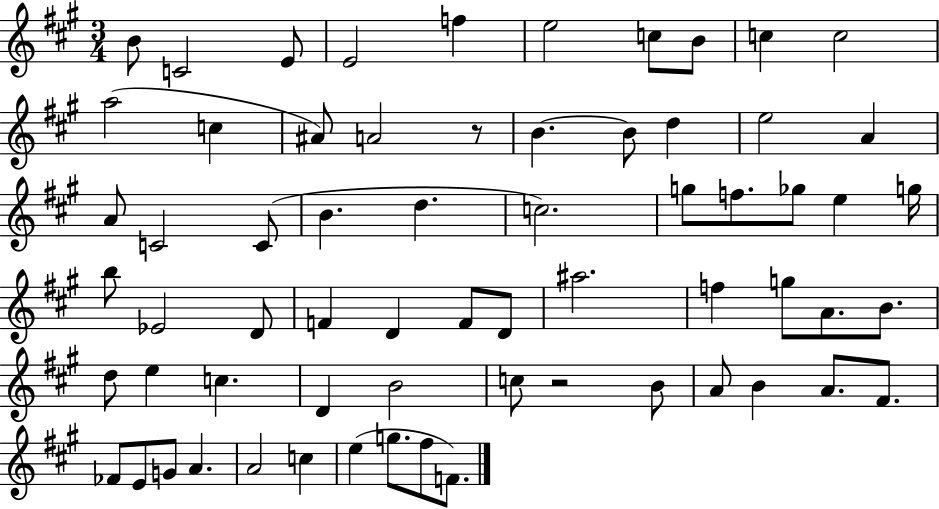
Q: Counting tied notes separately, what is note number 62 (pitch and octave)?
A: F#5